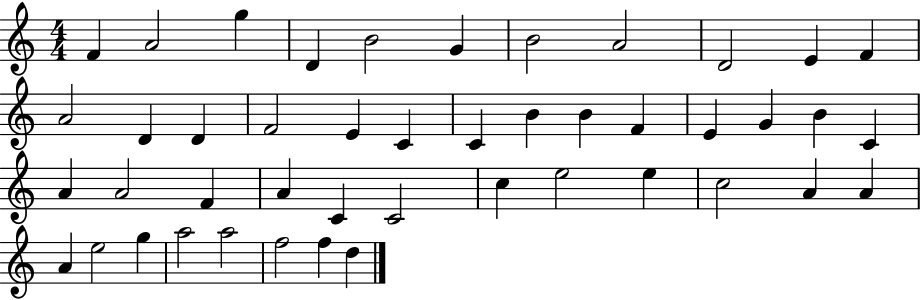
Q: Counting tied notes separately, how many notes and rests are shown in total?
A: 45